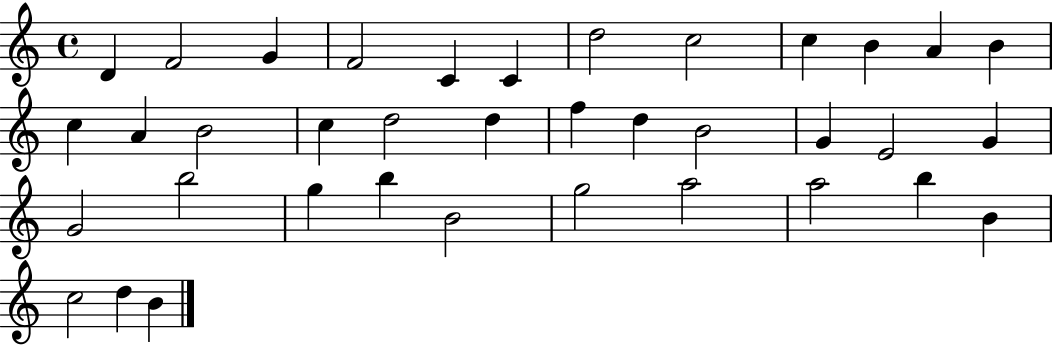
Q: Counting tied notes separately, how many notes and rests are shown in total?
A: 37